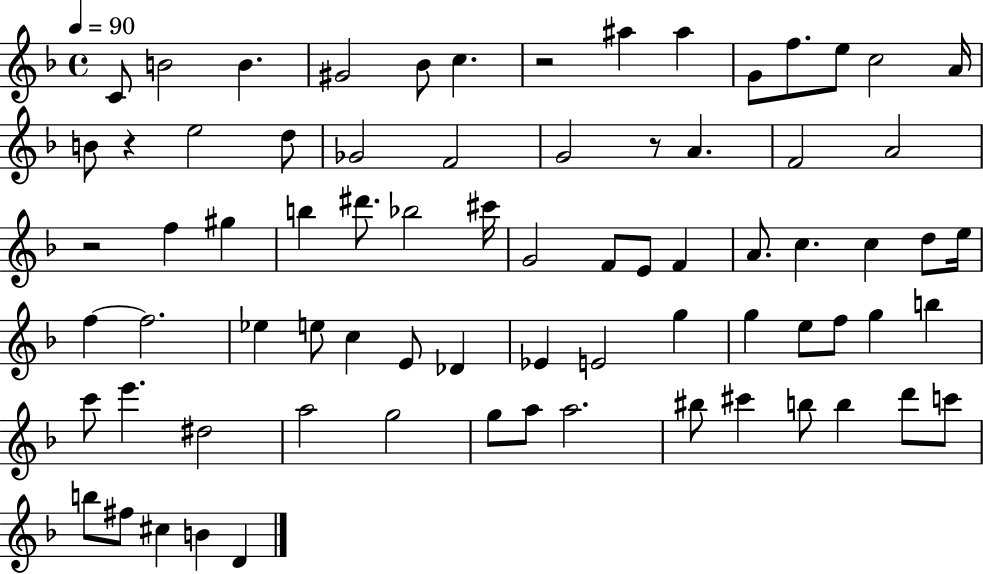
X:1
T:
M:C
L:1/8
Q:1/4=90
K:F
C =B4 =B3 | ^G4 B c3 | z4 ^a2 ^a2 | G f3/2 e c4 A/2 |
=B z2 e4 d | _G4 F4 | G4 z A3 | F4 A4 |
z4 f2 ^g2 | =b2 ^d'3/2 _b4 ^c'/2 | G4 F E F2 | A3/2 c3 c2 d e/2 |
f2- f6 | _e2 =e c2 =E _D2 | _E2 =E4 g2 | g2 e f g2 =b2 |
c' e'3 ^d4 | a4 g4 | g a a6 | ^b ^c'2 =b =b2 d' =c' |
=b ^f ^c2 =B2 D2 |]